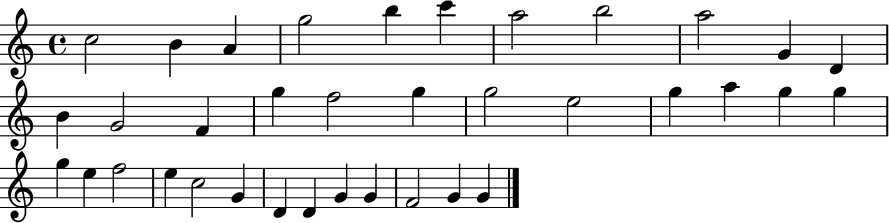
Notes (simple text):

C5/h B4/q A4/q G5/h B5/q C6/q A5/h B5/h A5/h G4/q D4/q B4/q G4/h F4/q G5/q F5/h G5/q G5/h E5/h G5/q A5/q G5/q G5/q G5/q E5/q F5/h E5/q C5/h G4/q D4/q D4/q G4/q G4/q F4/h G4/q G4/q